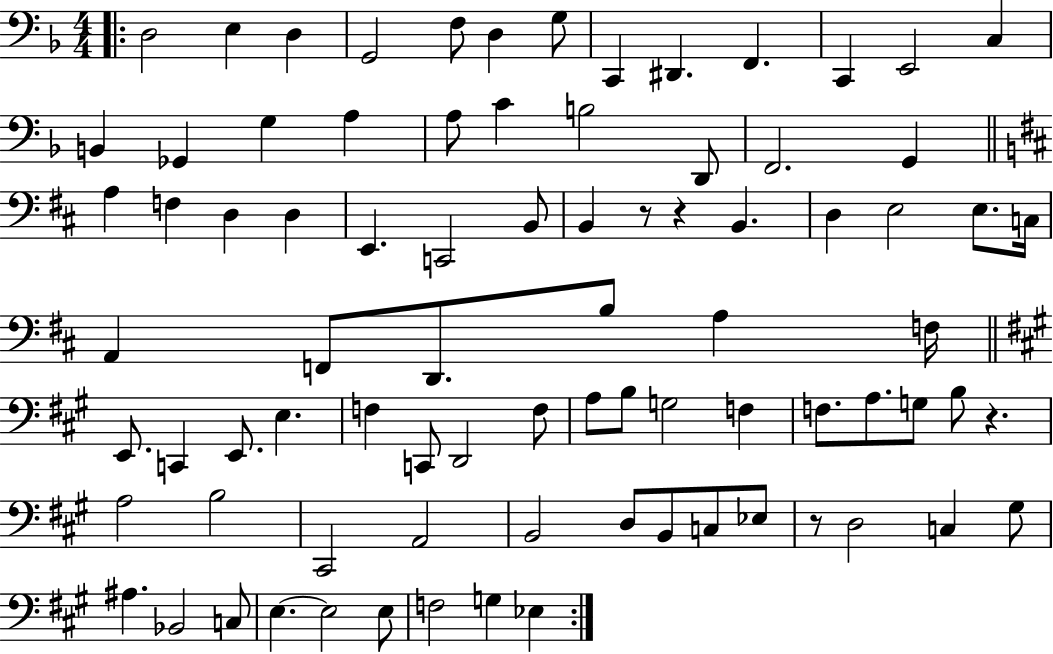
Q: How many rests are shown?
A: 4